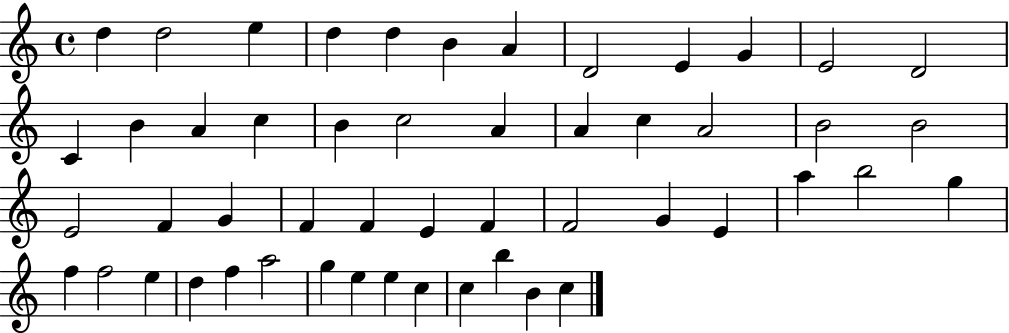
D5/q D5/h E5/q D5/q D5/q B4/q A4/q D4/h E4/q G4/q E4/h D4/h C4/q B4/q A4/q C5/q B4/q C5/h A4/q A4/q C5/q A4/h B4/h B4/h E4/h F4/q G4/q F4/q F4/q E4/q F4/q F4/h G4/q E4/q A5/q B5/h G5/q F5/q F5/h E5/q D5/q F5/q A5/h G5/q E5/q E5/q C5/q C5/q B5/q B4/q C5/q